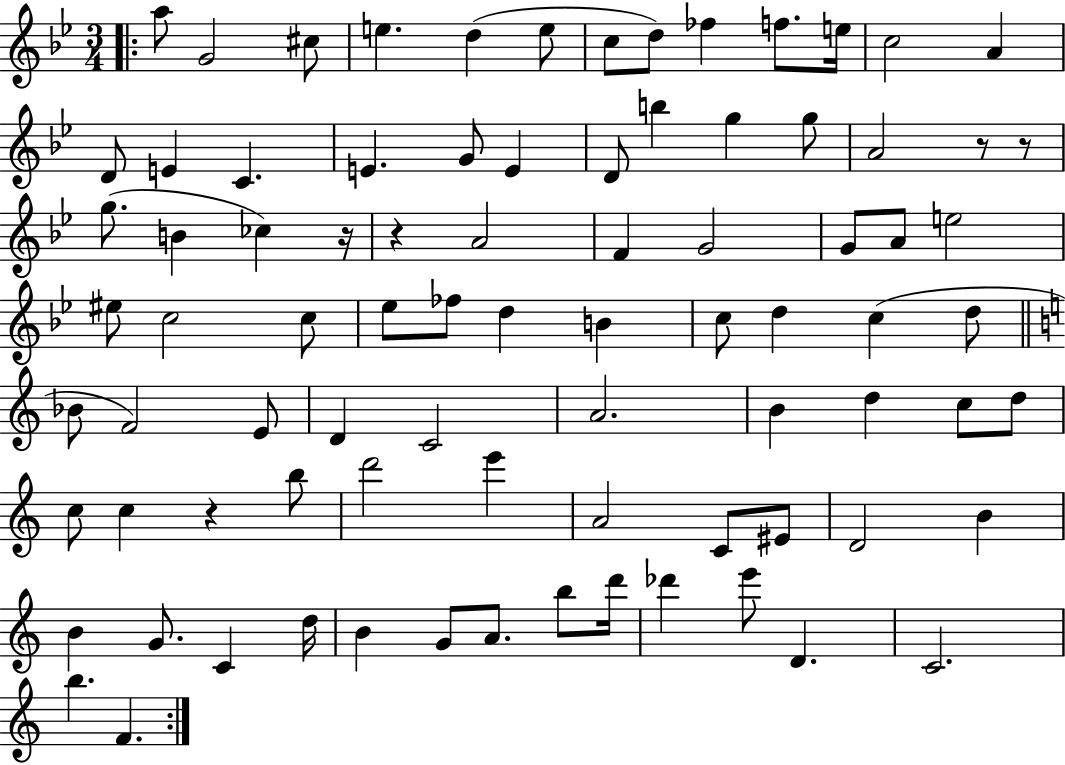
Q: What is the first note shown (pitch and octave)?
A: A5